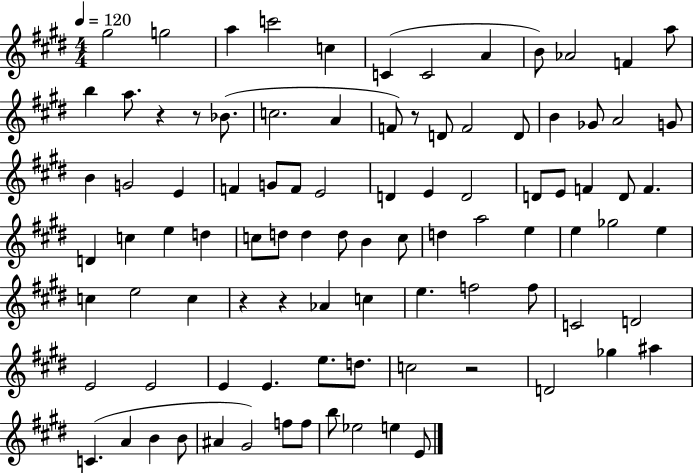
{
  \clef treble
  \numericTimeSignature
  \time 4/4
  \key e \major
  \tempo 4 = 120
  gis''2 g''2 | a''4 c'''2 c''4 | c'4( c'2 a'4 | b'8) aes'2 f'4 a''8 | \break b''4 a''8. r4 r8 bes'8.( | c''2. a'4 | f'8) r8 d'8 f'2 d'8 | b'4 ges'8 a'2 g'8 | \break b'4 g'2 e'4 | f'4 g'8 f'8 e'2 | d'4 e'4 d'2 | d'8 e'8 f'4 d'8 f'4. | \break d'4 c''4 e''4 d''4 | c''8 d''8 d''4 d''8 b'4 c''8 | d''4 a''2 e''4 | e''4 ges''2 e''4 | \break c''4 e''2 c''4 | r4 r4 aes'4 c''4 | e''4. f''2 f''8 | c'2 d'2 | \break e'2 e'2 | e'4 e'4. e''8. d''8. | c''2 r2 | d'2 ges''4 ais''4 | \break c'4.( a'4 b'4 b'8 | ais'4 gis'2) f''8 f''8 | b''8 ees''2 e''4 e'8 | \bar "|."
}